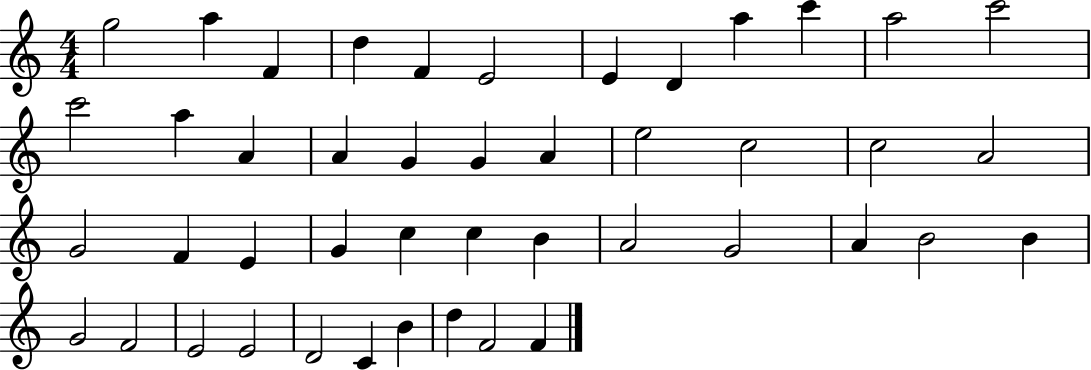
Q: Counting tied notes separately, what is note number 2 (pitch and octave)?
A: A5